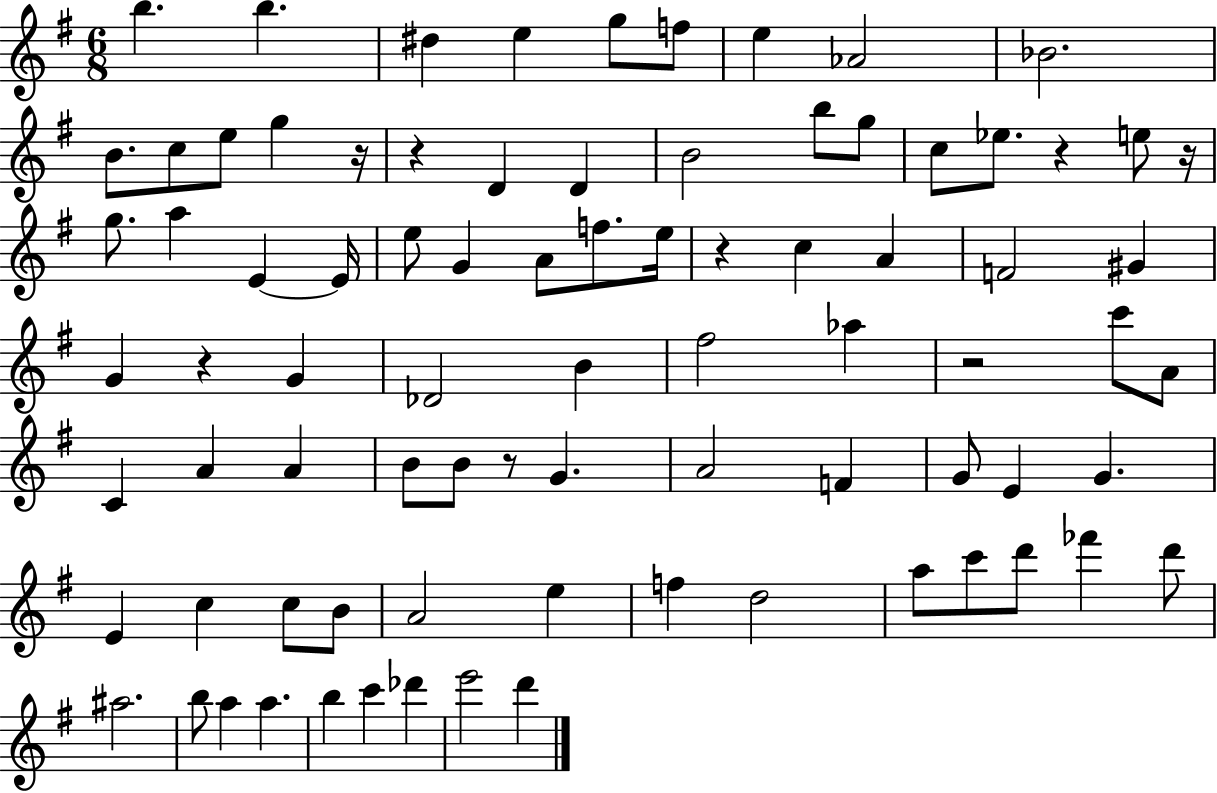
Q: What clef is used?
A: treble